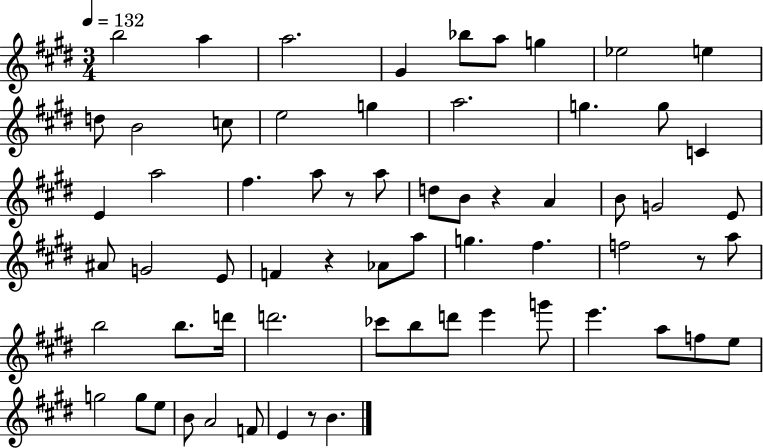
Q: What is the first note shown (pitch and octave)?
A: B5